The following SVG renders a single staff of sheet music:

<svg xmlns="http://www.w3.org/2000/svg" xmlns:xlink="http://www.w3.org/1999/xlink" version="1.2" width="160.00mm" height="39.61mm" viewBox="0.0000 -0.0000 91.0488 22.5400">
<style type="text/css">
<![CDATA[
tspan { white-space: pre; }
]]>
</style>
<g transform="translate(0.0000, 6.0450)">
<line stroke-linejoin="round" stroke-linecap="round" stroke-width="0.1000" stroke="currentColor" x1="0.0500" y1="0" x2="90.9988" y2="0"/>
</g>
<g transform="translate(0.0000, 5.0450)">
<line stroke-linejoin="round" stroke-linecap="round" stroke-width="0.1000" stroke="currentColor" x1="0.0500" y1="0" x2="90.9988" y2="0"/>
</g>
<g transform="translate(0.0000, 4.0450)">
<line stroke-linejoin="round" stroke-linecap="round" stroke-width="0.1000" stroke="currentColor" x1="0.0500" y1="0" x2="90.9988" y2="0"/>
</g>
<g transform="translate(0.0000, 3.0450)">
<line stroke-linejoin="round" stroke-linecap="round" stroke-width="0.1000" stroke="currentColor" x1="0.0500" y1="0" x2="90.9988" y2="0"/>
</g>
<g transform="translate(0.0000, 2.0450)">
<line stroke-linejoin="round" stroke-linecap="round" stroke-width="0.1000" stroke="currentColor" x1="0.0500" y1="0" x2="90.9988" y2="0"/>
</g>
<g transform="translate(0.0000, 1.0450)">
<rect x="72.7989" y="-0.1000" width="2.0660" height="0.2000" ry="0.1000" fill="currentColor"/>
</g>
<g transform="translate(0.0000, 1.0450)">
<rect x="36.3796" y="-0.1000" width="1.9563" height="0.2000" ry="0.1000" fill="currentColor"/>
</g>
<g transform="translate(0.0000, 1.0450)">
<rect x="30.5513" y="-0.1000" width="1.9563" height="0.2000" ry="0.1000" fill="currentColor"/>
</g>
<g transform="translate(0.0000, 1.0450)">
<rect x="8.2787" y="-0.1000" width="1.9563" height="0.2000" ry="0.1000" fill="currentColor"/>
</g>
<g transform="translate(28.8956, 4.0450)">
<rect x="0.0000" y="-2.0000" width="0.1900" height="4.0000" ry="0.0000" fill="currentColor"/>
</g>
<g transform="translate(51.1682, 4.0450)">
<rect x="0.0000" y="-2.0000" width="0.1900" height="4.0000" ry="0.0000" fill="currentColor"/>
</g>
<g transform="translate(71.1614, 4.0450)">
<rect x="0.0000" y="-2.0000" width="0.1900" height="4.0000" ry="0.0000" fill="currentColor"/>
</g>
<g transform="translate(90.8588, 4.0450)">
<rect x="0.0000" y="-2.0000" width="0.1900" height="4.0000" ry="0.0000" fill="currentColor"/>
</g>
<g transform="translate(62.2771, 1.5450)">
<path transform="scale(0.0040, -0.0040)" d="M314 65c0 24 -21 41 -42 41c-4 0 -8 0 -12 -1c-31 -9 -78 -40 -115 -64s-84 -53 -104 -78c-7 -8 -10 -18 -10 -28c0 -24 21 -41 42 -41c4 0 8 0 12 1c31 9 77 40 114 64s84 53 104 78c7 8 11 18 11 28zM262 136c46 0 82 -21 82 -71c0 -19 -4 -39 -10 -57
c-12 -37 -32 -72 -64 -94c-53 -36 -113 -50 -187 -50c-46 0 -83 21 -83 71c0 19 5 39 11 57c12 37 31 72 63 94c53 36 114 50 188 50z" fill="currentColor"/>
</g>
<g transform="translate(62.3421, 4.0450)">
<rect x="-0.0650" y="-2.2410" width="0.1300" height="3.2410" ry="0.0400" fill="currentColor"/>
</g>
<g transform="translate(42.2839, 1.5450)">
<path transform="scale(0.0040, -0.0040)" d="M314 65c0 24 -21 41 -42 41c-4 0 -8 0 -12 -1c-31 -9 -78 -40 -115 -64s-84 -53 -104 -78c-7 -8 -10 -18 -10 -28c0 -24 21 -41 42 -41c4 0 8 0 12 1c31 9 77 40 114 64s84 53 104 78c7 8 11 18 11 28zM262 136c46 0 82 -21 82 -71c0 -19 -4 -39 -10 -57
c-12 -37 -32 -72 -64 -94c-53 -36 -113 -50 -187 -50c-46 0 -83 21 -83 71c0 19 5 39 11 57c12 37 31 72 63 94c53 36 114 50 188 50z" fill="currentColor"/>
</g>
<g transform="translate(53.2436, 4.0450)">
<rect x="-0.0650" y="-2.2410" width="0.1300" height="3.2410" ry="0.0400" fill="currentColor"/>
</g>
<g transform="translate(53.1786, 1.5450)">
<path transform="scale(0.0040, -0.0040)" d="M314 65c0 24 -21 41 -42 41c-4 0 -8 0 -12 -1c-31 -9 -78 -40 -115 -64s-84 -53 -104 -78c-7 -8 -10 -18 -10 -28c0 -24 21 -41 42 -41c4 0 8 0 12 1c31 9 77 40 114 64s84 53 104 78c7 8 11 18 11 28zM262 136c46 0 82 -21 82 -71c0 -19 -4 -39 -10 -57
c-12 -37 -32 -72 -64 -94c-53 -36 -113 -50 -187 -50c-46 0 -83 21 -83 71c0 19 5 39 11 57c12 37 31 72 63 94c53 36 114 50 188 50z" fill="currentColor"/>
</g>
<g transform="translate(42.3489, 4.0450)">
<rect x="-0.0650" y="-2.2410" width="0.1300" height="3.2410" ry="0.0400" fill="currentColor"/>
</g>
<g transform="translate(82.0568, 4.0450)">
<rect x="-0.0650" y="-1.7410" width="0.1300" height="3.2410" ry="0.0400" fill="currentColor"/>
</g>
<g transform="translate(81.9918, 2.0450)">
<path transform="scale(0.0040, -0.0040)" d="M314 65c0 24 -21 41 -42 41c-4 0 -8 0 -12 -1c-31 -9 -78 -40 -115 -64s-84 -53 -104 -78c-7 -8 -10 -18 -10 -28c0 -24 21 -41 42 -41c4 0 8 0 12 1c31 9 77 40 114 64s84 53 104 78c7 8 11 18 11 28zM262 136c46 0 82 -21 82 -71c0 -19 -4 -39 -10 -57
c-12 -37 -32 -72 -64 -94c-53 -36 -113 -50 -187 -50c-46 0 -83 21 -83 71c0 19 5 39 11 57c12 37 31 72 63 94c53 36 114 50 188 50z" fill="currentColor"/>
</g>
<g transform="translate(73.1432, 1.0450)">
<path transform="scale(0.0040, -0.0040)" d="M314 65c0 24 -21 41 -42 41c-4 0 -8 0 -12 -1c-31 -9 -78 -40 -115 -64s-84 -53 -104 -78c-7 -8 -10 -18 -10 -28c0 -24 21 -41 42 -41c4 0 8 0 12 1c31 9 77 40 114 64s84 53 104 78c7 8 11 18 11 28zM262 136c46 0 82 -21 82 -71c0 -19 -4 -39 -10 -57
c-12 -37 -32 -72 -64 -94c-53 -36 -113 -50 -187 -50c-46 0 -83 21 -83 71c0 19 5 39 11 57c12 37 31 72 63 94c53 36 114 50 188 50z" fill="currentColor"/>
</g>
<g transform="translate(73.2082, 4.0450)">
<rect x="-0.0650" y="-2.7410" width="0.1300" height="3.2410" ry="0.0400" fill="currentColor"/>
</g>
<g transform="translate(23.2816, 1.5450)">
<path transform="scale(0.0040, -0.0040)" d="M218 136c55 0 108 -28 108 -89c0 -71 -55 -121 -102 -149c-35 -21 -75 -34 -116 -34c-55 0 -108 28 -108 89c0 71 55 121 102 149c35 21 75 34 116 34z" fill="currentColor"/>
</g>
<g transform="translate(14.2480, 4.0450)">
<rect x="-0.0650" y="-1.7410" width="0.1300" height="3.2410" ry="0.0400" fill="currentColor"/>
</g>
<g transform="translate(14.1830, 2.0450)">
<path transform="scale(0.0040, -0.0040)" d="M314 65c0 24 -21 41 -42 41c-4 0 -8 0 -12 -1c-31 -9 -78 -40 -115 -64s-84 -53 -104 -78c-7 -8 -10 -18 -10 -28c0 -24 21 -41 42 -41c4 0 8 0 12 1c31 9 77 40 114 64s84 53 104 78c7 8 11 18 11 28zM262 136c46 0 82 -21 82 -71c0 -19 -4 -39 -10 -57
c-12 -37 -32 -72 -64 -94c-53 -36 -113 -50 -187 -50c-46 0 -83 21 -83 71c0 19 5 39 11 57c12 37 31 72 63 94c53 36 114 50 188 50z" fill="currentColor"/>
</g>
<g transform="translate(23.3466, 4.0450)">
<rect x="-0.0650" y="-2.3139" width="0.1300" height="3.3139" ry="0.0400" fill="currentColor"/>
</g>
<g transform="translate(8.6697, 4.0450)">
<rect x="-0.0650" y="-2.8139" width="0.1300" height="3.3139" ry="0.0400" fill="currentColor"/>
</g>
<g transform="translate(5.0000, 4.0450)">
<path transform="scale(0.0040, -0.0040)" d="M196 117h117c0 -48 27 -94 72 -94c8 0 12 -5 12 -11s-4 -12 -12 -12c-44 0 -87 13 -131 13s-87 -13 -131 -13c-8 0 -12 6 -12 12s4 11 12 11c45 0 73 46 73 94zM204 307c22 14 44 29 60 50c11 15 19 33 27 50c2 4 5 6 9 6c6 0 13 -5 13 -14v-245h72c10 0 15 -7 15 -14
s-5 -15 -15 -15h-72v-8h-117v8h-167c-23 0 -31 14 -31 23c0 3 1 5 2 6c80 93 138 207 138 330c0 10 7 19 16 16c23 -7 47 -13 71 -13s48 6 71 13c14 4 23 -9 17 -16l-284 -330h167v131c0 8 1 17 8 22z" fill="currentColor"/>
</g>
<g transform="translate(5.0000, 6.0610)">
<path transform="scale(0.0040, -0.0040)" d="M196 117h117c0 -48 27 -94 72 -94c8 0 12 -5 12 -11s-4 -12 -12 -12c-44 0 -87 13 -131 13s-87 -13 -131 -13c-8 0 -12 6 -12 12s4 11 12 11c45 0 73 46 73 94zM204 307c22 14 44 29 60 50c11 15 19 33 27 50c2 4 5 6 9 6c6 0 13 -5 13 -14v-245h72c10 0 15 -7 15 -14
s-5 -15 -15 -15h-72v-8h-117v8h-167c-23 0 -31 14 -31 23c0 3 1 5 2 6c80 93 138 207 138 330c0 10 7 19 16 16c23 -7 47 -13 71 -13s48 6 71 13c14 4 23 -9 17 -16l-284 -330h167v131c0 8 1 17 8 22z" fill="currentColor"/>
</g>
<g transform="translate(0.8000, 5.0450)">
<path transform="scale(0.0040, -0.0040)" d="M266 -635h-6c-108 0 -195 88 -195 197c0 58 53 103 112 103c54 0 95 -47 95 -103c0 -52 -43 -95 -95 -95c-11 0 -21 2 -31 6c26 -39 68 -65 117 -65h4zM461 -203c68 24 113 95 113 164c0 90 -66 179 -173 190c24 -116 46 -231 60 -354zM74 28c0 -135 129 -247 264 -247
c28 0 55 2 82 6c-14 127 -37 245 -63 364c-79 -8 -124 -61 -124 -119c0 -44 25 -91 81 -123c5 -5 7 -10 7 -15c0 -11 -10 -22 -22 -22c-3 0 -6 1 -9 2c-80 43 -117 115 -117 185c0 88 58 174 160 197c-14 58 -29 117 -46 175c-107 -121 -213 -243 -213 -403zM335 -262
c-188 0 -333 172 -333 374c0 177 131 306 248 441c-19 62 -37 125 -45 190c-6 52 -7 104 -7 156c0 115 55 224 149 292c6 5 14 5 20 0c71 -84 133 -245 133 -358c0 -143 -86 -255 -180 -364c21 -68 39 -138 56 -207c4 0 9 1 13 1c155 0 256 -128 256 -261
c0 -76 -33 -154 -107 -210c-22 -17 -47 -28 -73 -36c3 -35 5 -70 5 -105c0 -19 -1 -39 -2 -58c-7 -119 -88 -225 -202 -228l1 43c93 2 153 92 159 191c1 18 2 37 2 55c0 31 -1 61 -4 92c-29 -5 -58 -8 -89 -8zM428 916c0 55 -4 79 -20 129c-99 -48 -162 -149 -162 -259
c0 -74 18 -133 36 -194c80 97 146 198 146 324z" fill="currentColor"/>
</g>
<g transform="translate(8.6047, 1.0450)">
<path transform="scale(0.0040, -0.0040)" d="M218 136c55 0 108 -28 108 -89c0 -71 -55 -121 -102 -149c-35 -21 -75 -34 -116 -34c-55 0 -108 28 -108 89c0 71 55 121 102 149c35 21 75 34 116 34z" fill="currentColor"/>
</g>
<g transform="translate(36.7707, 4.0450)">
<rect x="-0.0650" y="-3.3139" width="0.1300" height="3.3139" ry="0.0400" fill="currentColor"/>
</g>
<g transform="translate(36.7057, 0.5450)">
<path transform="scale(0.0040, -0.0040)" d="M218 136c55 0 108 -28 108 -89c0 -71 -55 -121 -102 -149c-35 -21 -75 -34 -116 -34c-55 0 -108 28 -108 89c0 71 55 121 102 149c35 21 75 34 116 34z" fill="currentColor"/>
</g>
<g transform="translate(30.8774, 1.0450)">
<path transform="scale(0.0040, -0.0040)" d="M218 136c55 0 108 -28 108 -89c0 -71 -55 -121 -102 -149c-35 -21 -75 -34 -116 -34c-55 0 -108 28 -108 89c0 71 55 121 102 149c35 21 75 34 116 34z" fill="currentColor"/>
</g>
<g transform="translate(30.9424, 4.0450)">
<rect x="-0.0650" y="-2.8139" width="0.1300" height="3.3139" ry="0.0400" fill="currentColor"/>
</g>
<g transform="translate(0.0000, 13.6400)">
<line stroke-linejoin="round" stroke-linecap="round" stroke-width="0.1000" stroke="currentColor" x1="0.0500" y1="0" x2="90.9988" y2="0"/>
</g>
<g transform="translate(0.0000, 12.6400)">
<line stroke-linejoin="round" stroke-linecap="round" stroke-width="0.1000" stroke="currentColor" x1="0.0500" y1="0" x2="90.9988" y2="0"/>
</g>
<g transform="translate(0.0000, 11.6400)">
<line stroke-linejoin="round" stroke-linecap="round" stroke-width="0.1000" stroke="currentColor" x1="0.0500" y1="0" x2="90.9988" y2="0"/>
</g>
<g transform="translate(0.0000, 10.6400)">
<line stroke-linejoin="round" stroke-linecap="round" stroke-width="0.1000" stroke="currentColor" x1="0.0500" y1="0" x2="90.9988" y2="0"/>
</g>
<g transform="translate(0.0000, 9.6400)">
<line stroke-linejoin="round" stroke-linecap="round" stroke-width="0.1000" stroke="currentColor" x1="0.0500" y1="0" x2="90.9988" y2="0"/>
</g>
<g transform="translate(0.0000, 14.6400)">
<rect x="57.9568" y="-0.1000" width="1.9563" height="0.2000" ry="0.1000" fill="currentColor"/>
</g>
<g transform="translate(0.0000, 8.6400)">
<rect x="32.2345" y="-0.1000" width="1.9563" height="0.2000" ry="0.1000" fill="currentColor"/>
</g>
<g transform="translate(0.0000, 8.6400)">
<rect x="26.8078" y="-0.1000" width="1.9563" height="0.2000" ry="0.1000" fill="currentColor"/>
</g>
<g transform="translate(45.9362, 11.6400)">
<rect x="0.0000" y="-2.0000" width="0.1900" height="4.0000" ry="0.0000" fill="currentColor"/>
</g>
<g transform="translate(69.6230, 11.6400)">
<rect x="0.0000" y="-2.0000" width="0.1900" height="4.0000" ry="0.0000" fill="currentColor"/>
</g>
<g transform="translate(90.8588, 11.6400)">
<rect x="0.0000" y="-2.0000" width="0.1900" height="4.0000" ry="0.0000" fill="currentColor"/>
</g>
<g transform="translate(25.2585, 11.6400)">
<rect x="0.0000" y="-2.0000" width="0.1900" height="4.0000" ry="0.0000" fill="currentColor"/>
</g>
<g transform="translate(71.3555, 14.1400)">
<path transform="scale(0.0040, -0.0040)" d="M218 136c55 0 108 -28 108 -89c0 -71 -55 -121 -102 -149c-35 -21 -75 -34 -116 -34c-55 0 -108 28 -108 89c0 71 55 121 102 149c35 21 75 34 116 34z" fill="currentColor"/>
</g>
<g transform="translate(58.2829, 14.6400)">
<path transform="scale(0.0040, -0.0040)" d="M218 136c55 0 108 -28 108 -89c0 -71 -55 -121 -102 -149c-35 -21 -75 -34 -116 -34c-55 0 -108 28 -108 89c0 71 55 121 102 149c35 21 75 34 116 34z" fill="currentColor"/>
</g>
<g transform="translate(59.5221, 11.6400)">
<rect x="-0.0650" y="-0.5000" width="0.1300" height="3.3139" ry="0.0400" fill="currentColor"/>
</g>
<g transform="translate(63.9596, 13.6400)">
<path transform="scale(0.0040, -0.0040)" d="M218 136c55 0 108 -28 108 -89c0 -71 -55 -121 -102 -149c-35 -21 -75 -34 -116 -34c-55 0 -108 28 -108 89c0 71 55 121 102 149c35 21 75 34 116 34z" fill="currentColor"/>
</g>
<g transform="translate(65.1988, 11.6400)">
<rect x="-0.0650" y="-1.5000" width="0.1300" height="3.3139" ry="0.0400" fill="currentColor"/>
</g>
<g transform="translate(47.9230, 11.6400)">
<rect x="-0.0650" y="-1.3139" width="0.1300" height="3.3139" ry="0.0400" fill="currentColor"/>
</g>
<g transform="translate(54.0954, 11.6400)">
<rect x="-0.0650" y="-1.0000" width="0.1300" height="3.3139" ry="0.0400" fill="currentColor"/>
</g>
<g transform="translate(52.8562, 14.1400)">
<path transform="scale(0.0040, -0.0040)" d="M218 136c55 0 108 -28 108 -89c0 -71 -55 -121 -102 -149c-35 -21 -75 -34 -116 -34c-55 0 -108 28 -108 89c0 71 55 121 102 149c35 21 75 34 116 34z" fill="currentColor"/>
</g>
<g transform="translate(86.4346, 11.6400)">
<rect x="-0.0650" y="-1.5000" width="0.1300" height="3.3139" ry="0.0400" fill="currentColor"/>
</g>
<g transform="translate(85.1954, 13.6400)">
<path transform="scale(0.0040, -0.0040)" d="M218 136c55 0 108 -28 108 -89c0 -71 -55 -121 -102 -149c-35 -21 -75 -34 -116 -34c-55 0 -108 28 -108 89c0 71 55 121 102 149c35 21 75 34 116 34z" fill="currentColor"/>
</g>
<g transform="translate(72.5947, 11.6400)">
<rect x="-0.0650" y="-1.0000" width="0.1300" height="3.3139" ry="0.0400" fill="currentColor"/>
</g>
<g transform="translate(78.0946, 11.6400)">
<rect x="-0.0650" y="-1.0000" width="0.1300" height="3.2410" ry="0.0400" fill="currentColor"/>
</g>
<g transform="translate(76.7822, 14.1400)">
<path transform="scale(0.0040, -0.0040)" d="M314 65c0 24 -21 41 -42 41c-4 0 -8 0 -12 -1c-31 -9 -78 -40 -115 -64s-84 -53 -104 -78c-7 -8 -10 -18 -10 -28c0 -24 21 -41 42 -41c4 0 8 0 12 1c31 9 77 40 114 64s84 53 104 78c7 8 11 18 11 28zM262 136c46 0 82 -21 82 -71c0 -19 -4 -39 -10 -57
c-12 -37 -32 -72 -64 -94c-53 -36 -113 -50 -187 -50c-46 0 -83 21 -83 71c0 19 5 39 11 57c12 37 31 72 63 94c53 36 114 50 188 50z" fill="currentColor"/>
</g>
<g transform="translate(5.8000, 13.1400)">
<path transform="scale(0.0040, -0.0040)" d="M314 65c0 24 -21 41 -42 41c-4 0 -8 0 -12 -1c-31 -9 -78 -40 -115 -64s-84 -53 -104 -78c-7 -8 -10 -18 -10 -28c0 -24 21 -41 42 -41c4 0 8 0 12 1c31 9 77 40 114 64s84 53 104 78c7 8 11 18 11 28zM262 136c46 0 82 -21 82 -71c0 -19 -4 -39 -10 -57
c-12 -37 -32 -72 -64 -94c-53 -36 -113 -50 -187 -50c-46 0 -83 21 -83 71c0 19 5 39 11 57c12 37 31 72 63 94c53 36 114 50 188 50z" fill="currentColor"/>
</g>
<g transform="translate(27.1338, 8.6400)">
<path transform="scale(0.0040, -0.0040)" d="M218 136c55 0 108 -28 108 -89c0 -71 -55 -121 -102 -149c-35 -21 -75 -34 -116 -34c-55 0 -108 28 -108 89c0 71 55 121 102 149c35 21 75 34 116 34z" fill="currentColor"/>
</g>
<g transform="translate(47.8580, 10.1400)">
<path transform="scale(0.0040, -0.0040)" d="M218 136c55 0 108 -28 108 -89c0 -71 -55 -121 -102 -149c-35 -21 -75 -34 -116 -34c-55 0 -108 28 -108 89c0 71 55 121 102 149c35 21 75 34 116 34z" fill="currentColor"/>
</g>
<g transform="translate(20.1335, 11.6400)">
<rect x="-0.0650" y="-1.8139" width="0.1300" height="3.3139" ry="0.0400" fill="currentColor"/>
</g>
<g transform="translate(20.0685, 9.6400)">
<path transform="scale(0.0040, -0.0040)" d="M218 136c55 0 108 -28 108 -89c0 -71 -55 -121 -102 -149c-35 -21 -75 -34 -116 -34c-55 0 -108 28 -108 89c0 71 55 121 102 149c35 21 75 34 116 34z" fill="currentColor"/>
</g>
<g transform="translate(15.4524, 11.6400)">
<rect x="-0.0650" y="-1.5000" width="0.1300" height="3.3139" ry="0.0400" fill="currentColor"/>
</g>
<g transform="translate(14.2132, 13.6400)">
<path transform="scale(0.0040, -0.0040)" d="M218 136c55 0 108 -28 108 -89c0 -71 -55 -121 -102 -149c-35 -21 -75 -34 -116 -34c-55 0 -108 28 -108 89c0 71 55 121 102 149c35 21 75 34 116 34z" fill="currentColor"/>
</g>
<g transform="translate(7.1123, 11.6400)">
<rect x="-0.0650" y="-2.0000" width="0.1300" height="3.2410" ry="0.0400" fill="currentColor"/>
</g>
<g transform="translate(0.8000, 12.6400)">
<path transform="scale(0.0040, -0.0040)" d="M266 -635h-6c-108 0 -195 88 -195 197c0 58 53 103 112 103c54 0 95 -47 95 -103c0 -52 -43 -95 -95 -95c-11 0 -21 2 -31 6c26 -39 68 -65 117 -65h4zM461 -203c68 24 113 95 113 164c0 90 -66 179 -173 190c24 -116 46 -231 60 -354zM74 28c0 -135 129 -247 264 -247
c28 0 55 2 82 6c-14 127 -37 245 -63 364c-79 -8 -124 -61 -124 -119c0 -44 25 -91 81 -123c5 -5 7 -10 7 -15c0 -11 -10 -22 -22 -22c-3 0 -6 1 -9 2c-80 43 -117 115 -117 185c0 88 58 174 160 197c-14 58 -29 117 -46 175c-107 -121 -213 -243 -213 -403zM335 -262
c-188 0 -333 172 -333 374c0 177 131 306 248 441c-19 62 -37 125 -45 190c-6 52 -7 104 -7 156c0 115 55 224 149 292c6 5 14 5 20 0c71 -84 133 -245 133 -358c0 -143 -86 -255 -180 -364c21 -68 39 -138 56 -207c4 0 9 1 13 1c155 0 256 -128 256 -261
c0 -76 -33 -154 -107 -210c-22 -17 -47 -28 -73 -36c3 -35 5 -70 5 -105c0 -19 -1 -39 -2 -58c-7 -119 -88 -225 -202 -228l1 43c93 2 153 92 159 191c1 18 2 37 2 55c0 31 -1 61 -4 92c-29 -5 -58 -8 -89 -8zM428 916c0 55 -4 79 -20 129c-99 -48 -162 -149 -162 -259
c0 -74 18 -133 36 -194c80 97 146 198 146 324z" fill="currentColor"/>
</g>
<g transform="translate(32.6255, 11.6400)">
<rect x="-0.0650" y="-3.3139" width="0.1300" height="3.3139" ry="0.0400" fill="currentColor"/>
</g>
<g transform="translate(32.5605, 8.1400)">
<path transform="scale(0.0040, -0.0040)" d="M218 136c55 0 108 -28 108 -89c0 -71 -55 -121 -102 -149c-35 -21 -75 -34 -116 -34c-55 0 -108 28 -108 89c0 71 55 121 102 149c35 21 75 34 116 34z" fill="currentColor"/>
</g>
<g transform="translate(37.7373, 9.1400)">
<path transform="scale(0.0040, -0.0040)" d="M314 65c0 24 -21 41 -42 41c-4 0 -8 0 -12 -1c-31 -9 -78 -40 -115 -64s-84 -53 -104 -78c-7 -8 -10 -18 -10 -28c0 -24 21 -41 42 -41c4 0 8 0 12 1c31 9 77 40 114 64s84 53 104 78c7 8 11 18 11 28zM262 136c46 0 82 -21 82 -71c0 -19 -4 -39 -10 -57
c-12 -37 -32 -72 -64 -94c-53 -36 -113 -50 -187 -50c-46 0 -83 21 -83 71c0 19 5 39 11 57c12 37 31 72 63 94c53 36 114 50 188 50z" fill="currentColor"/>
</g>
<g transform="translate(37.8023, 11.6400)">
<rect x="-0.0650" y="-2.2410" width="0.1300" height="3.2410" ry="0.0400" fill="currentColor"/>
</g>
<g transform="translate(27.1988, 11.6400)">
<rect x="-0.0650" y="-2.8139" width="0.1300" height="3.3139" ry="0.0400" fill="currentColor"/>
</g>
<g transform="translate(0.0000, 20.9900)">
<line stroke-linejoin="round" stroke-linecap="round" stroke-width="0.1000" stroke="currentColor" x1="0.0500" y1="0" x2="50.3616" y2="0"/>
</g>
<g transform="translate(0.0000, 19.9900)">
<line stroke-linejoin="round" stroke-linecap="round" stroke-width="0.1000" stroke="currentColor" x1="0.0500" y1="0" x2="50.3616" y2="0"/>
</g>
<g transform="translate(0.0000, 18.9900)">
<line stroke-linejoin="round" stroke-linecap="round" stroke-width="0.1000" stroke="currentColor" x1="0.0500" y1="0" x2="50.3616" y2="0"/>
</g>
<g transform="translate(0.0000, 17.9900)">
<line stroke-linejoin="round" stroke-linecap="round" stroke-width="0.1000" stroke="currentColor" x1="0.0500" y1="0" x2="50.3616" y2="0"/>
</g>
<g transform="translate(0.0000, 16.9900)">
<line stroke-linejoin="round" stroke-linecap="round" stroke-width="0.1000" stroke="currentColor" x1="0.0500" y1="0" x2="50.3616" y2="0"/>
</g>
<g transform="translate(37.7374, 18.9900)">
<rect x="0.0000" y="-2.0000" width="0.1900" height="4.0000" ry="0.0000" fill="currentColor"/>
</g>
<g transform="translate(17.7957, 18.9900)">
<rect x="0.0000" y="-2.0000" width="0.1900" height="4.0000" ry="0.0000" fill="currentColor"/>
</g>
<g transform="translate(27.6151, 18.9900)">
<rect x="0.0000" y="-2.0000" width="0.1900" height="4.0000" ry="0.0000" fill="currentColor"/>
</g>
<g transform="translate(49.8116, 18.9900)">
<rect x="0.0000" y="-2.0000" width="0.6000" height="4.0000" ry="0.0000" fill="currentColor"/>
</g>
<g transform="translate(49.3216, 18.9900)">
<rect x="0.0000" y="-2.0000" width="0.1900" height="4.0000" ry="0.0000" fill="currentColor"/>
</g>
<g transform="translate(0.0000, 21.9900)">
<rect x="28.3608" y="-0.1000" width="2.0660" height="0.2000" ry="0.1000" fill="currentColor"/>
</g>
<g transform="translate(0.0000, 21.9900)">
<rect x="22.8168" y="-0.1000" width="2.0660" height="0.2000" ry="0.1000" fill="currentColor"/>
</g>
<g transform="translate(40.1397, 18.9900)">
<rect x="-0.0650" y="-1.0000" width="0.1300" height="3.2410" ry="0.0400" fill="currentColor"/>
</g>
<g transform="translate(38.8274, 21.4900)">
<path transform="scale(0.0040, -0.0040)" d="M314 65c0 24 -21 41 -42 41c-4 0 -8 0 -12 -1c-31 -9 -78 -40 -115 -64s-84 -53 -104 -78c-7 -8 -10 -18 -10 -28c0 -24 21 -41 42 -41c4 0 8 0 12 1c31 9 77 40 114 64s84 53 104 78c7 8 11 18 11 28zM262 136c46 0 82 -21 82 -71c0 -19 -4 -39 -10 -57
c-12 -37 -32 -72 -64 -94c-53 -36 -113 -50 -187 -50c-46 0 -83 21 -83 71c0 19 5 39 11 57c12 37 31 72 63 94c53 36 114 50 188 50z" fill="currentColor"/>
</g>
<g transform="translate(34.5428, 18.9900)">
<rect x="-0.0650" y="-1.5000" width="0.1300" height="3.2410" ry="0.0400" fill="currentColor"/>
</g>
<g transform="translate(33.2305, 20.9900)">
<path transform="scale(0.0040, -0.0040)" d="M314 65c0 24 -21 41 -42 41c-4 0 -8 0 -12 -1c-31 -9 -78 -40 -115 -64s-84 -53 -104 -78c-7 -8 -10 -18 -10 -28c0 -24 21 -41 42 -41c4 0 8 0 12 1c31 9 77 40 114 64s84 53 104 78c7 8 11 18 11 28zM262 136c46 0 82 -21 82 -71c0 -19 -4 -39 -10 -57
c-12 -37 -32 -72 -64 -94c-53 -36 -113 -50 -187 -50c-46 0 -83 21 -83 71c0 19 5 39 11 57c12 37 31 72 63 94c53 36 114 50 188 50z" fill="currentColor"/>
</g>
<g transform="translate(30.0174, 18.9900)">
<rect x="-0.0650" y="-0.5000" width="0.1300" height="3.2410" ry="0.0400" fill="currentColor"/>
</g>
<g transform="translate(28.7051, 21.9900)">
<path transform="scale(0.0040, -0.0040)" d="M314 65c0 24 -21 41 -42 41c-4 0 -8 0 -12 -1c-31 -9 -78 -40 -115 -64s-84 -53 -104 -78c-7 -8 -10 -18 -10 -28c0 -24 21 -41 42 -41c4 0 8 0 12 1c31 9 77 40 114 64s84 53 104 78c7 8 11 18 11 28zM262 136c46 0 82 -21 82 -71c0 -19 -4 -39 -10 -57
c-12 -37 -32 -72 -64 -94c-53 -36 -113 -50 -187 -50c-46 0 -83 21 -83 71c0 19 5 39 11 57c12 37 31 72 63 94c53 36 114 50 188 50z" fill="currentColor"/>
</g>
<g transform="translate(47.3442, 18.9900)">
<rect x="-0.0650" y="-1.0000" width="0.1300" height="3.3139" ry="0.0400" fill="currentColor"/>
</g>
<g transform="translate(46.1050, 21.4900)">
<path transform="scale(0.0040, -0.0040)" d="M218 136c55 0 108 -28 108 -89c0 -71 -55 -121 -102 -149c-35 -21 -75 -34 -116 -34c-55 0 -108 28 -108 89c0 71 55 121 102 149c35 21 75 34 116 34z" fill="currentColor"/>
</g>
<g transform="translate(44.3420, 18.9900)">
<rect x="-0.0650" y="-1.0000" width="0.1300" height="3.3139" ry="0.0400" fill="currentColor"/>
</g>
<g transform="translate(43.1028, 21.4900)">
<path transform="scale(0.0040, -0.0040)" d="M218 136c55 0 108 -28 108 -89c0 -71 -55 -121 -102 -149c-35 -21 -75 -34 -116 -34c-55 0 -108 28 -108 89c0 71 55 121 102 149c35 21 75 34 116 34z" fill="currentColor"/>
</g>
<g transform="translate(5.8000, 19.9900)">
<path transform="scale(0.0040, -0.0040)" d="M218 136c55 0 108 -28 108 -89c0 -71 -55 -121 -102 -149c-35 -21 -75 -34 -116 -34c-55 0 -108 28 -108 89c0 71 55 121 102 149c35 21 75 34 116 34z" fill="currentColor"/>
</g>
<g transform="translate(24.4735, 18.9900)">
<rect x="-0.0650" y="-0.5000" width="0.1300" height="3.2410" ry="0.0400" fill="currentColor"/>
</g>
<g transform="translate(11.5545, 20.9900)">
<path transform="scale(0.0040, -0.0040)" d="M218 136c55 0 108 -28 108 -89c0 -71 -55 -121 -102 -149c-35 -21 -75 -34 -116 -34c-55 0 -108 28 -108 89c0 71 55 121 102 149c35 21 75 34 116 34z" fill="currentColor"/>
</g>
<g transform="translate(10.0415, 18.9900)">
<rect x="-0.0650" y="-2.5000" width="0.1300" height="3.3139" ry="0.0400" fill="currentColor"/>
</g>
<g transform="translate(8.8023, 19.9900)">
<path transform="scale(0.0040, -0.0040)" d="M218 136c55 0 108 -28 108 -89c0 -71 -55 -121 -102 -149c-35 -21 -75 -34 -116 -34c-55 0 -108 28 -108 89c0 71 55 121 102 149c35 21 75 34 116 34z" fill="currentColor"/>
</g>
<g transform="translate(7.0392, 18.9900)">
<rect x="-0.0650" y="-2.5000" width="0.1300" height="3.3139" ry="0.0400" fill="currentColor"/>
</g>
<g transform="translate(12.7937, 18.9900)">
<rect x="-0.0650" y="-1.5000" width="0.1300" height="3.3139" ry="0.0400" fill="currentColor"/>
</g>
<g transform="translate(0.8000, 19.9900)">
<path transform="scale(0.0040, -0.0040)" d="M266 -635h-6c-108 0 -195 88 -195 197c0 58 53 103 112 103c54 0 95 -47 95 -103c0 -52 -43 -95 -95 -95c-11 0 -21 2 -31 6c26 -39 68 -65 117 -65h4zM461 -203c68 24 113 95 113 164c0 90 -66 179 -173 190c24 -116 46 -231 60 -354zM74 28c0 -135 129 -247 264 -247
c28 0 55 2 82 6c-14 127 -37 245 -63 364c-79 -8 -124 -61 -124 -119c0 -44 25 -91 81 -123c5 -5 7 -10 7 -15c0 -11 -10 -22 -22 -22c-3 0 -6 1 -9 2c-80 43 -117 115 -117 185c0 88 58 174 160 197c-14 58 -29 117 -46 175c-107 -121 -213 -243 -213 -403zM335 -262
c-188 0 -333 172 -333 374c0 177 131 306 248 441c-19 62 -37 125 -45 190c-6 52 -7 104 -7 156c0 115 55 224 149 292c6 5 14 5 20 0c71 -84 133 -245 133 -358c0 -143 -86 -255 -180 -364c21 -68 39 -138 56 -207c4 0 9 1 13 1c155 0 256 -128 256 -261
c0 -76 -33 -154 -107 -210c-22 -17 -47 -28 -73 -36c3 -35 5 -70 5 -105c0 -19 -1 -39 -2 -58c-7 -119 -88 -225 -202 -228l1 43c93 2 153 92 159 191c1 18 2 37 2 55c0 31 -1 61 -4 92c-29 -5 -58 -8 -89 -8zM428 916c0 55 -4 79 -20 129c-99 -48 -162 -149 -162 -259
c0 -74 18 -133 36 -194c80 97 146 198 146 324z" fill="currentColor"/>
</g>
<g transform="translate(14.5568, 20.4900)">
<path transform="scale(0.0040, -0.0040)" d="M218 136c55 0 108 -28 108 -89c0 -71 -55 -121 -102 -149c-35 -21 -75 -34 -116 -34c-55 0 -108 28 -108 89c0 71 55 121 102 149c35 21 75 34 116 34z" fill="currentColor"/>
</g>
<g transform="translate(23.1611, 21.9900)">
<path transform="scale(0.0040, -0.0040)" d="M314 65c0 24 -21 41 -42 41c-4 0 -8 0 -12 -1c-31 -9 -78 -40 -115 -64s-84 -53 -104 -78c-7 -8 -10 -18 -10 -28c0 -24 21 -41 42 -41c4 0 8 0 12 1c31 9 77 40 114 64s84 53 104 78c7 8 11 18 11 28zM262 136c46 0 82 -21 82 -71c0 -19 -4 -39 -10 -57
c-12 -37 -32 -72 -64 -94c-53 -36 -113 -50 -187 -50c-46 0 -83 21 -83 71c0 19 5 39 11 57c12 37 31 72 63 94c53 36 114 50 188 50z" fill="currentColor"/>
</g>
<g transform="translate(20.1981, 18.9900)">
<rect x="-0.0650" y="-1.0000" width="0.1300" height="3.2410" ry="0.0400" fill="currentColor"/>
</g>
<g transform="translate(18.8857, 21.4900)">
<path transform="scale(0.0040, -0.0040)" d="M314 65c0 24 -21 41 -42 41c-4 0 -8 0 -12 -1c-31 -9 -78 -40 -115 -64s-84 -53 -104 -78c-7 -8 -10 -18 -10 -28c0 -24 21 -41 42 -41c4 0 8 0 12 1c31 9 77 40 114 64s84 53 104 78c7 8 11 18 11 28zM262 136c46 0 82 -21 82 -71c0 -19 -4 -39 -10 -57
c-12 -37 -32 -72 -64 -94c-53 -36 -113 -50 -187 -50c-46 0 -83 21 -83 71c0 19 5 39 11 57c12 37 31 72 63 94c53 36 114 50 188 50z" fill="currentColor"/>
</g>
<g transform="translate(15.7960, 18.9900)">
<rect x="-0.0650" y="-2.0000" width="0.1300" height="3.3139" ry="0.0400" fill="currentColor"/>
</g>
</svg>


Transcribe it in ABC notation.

X:1
T:
M:4/4
L:1/8
K:C
a2 f4 g2 | a2 b2 g4 | g4 g4 | a4 f4 |
F4 E2 f2 | a2 b2 g4 | e2 D2 C2 E2 | D2 D4 E2 |
G2 G2 E2 F2 | D4 C4 | C4 E4 | D4 D2 D2 |]